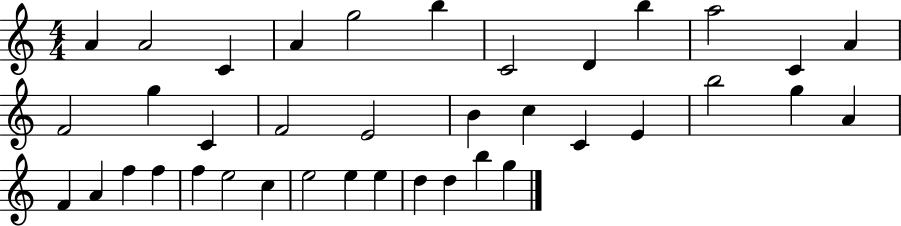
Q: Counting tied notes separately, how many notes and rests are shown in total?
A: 38